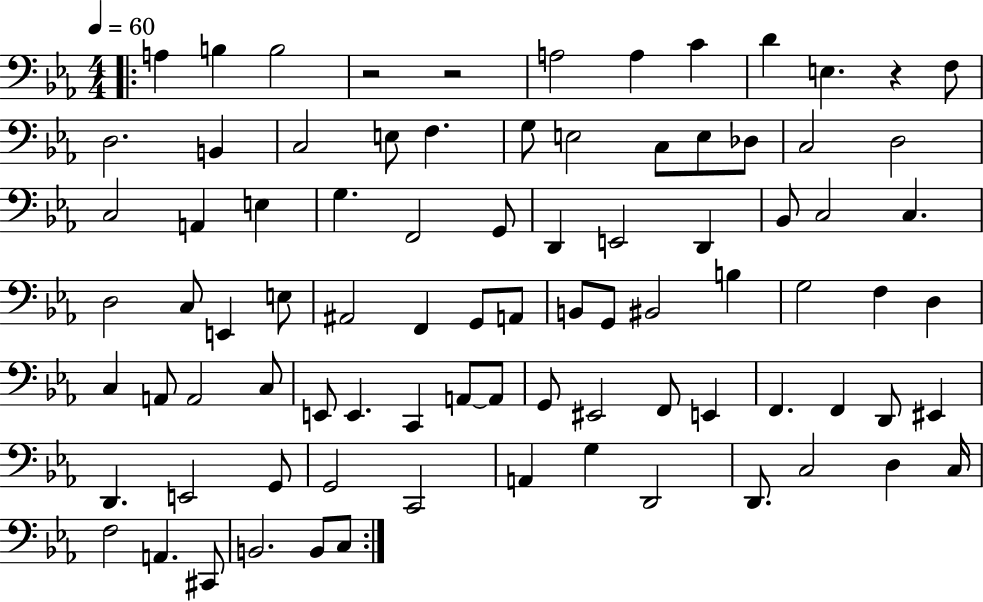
A3/q B3/q B3/h R/h R/h A3/h A3/q C4/q D4/q E3/q. R/q F3/e D3/h. B2/q C3/h E3/e F3/q. G3/e E3/h C3/e E3/e Db3/e C3/h D3/h C3/h A2/q E3/q G3/q. F2/h G2/e D2/q E2/h D2/q Bb2/e C3/h C3/q. D3/h C3/e E2/q E3/e A#2/h F2/q G2/e A2/e B2/e G2/e B#2/h B3/q G3/h F3/q D3/q C3/q A2/e A2/h C3/e E2/e E2/q. C2/q A2/e A2/e G2/e E#2/h F2/e E2/q F2/q. F2/q D2/e E#2/q D2/q. E2/h G2/e G2/h C2/h A2/q G3/q D2/h D2/e. C3/h D3/q C3/s F3/h A2/q. C#2/e B2/h. B2/e C3/e